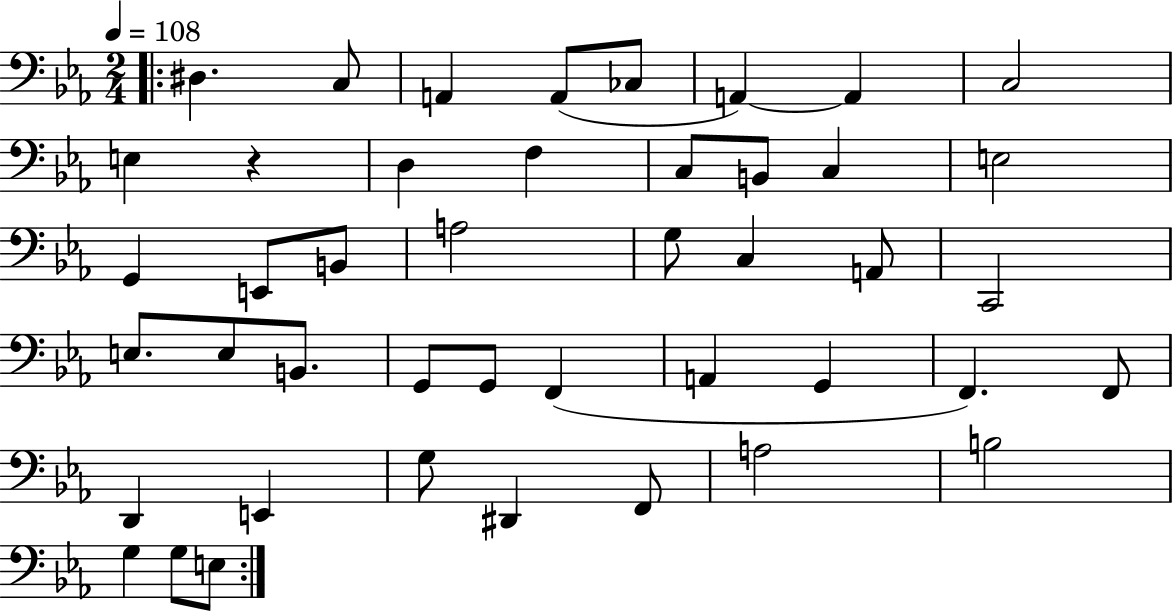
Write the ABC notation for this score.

X:1
T:
M:2/4
L:1/8
Q:1/4=108
K:Eb clef=bass
|: ^D,3 C, | =A,,2 (=A,, _C, | =A,,2-) =A,,2 | C,4 |
=E,2 z2 | D,2 F,2 | C, =B,, C,2 | =E,4 |
G,,2 =E,, =B,, | =A,4 | G, C,2 =A,, | C,,4 |
=E,3/2 =E, =B,,3/2 | G,, G,, (F,,2 | =A,,2 G,,2 | F,,3) F,, |
D,,2 =E,,2 | G, ^D,,2 F,, | =A,4 | =B,4 |
G,2 G, =E, :|